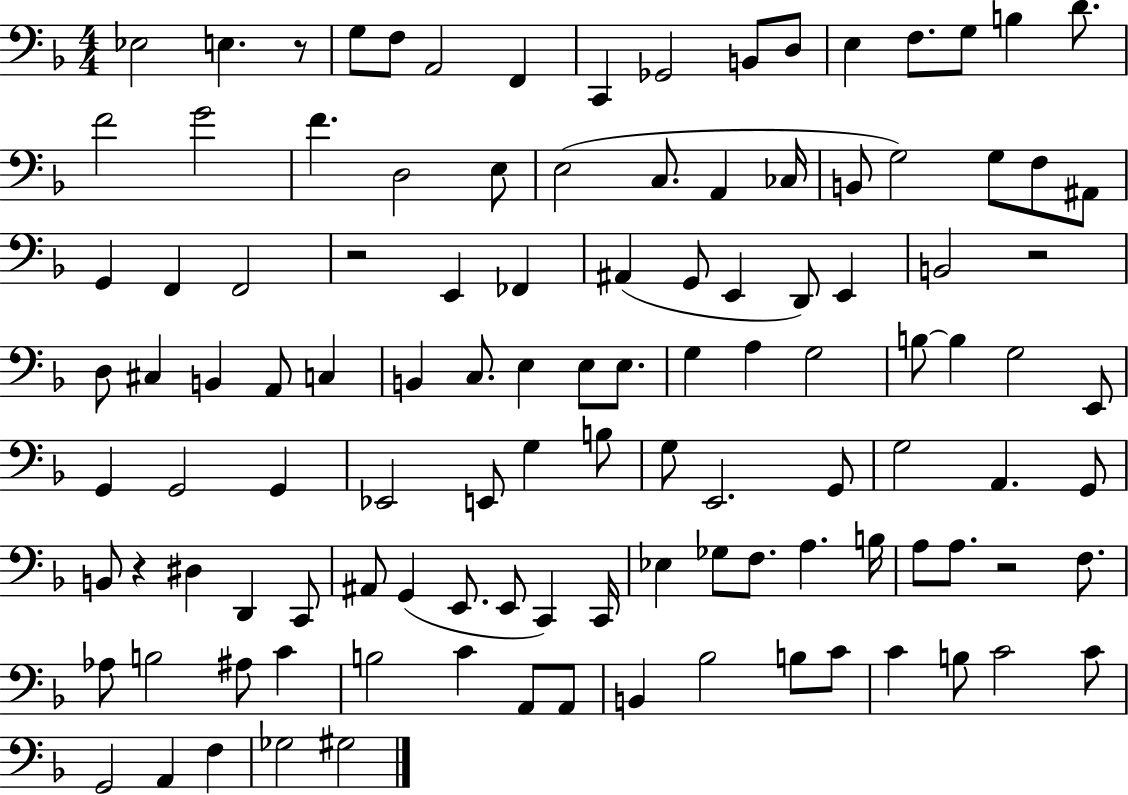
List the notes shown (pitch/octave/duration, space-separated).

Eb3/h E3/q. R/e G3/e F3/e A2/h F2/q C2/q Gb2/h B2/e D3/e E3/q F3/e. G3/e B3/q D4/e. F4/h G4/h F4/q. D3/h E3/e E3/h C3/e. A2/q Cb3/s B2/e G3/h G3/e F3/e A#2/e G2/q F2/q F2/h R/h E2/q Fb2/q A#2/q G2/e E2/q D2/e E2/q B2/h R/h D3/e C#3/q B2/q A2/e C3/q B2/q C3/e. E3/q E3/e E3/e. G3/q A3/q G3/h B3/e B3/q G3/h E2/e G2/q G2/h G2/q Eb2/h E2/e G3/q B3/e G3/e E2/h. G2/e G3/h A2/q. G2/e B2/e R/q D#3/q D2/q C2/e A#2/e G2/q E2/e. E2/e C2/q C2/s Eb3/q Gb3/e F3/e. A3/q. B3/s A3/e A3/e. R/h F3/e. Ab3/e B3/h A#3/e C4/q B3/h C4/q A2/e A2/e B2/q Bb3/h B3/e C4/e C4/q B3/e C4/h C4/e G2/h A2/q F3/q Gb3/h G#3/h